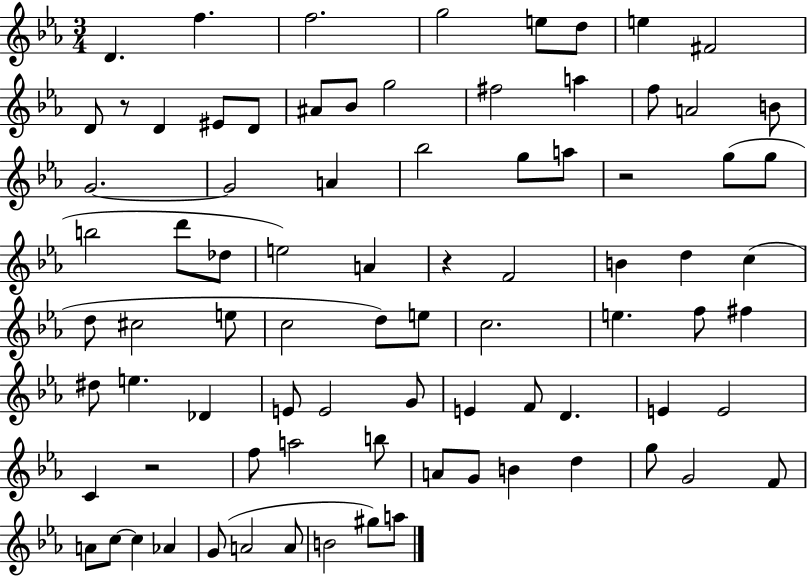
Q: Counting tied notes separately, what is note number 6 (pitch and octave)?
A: D5